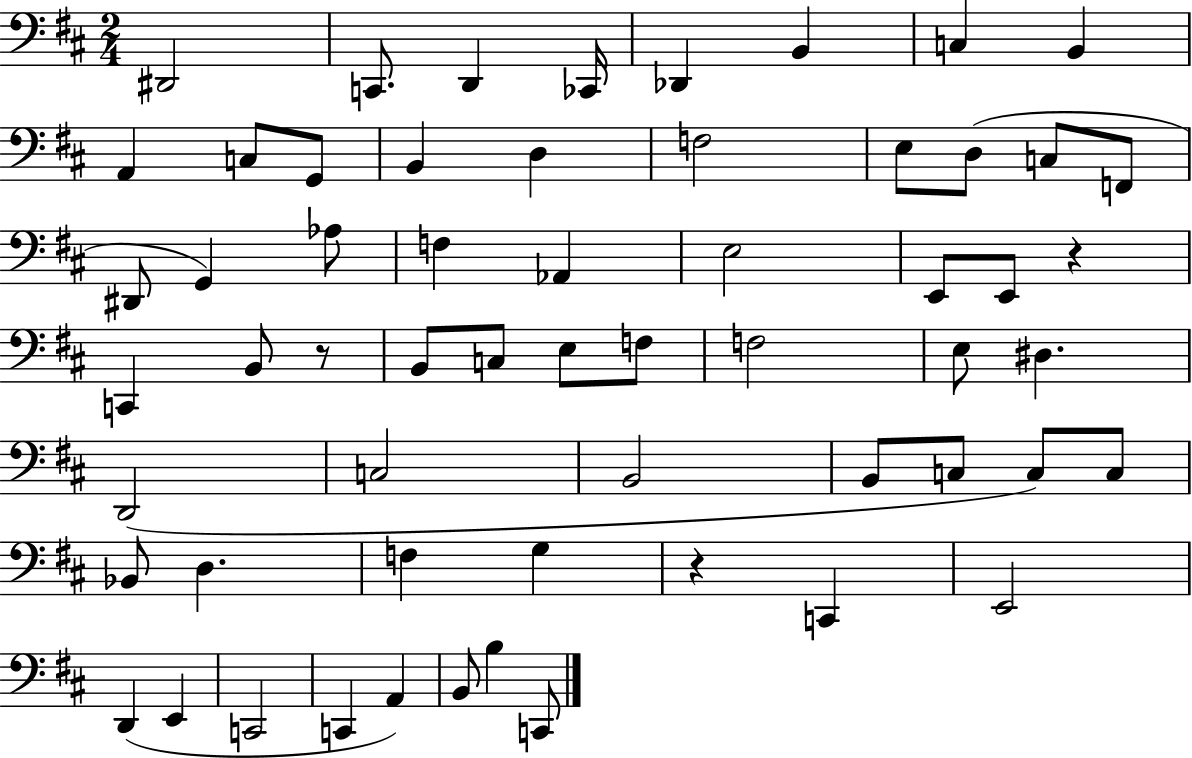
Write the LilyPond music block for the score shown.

{
  \clef bass
  \numericTimeSignature
  \time 2/4
  \key d \major
  dis,2 | c,8. d,4 ces,16 | des,4 b,4 | c4 b,4 | \break a,4 c8 g,8 | b,4 d4 | f2 | e8 d8( c8 f,8 | \break dis,8 g,4) aes8 | f4 aes,4 | e2 | e,8 e,8 r4 | \break c,4 b,8 r8 | b,8 c8 e8 f8 | f2 | e8 dis4. | \break d,2( | c2 | b,2 | b,8 c8 c8) c8 | \break bes,8 d4. | f4 g4 | r4 c,4 | e,2 | \break d,4( e,4 | c,2 | c,4 a,4) | b,8 b4 c,8 | \break \bar "|."
}